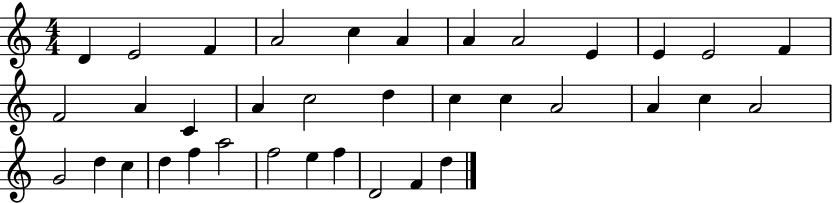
D4/q E4/h F4/q A4/h C5/q A4/q A4/q A4/h E4/q E4/q E4/h F4/q F4/h A4/q C4/q A4/q C5/h D5/q C5/q C5/q A4/h A4/q C5/q A4/h G4/h D5/q C5/q D5/q F5/q A5/h F5/h E5/q F5/q D4/h F4/q D5/q